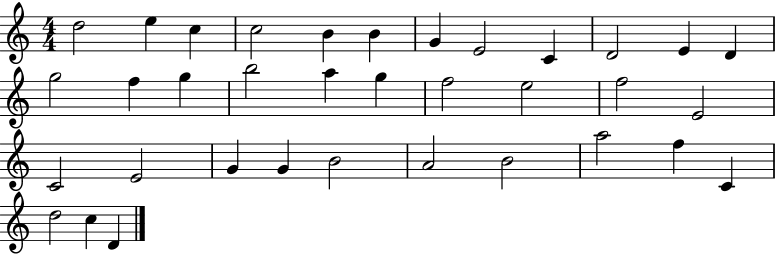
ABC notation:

X:1
T:
M:4/4
L:1/8
K:C
d4 e2 c2 | c4 B2 B2 | G2 E4 C2 | D4 E2 D2 |
g4 f2 g2 | b4 a2 g2 | f4 e4 | f4 E4 |
C4 E4 | G2 G2 B4 | A4 B4 | a4 f2 C2 |
d4 c2 D2 |]